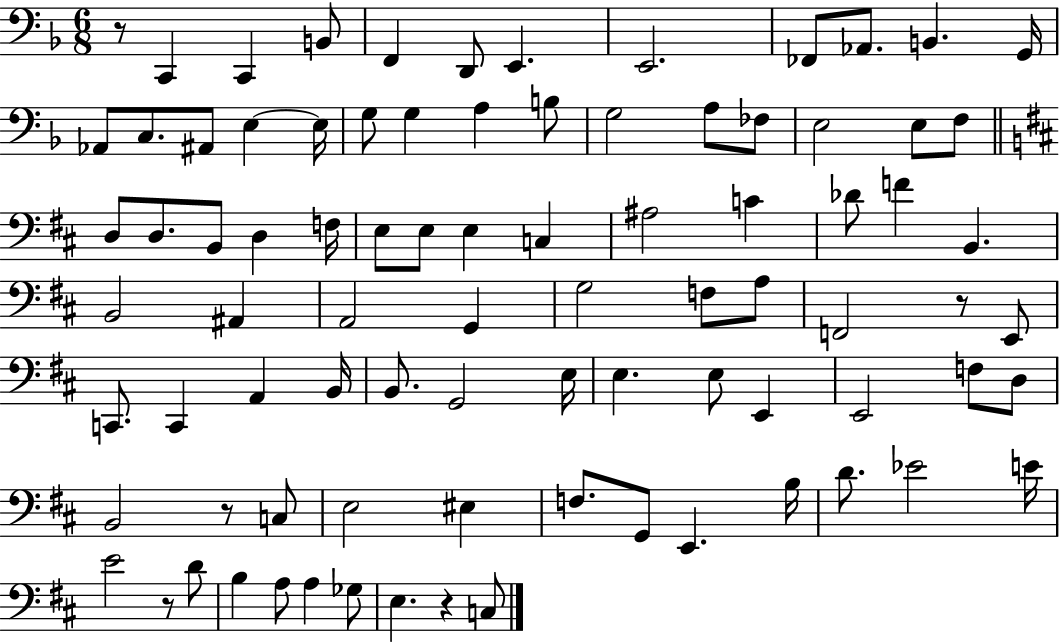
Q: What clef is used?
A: bass